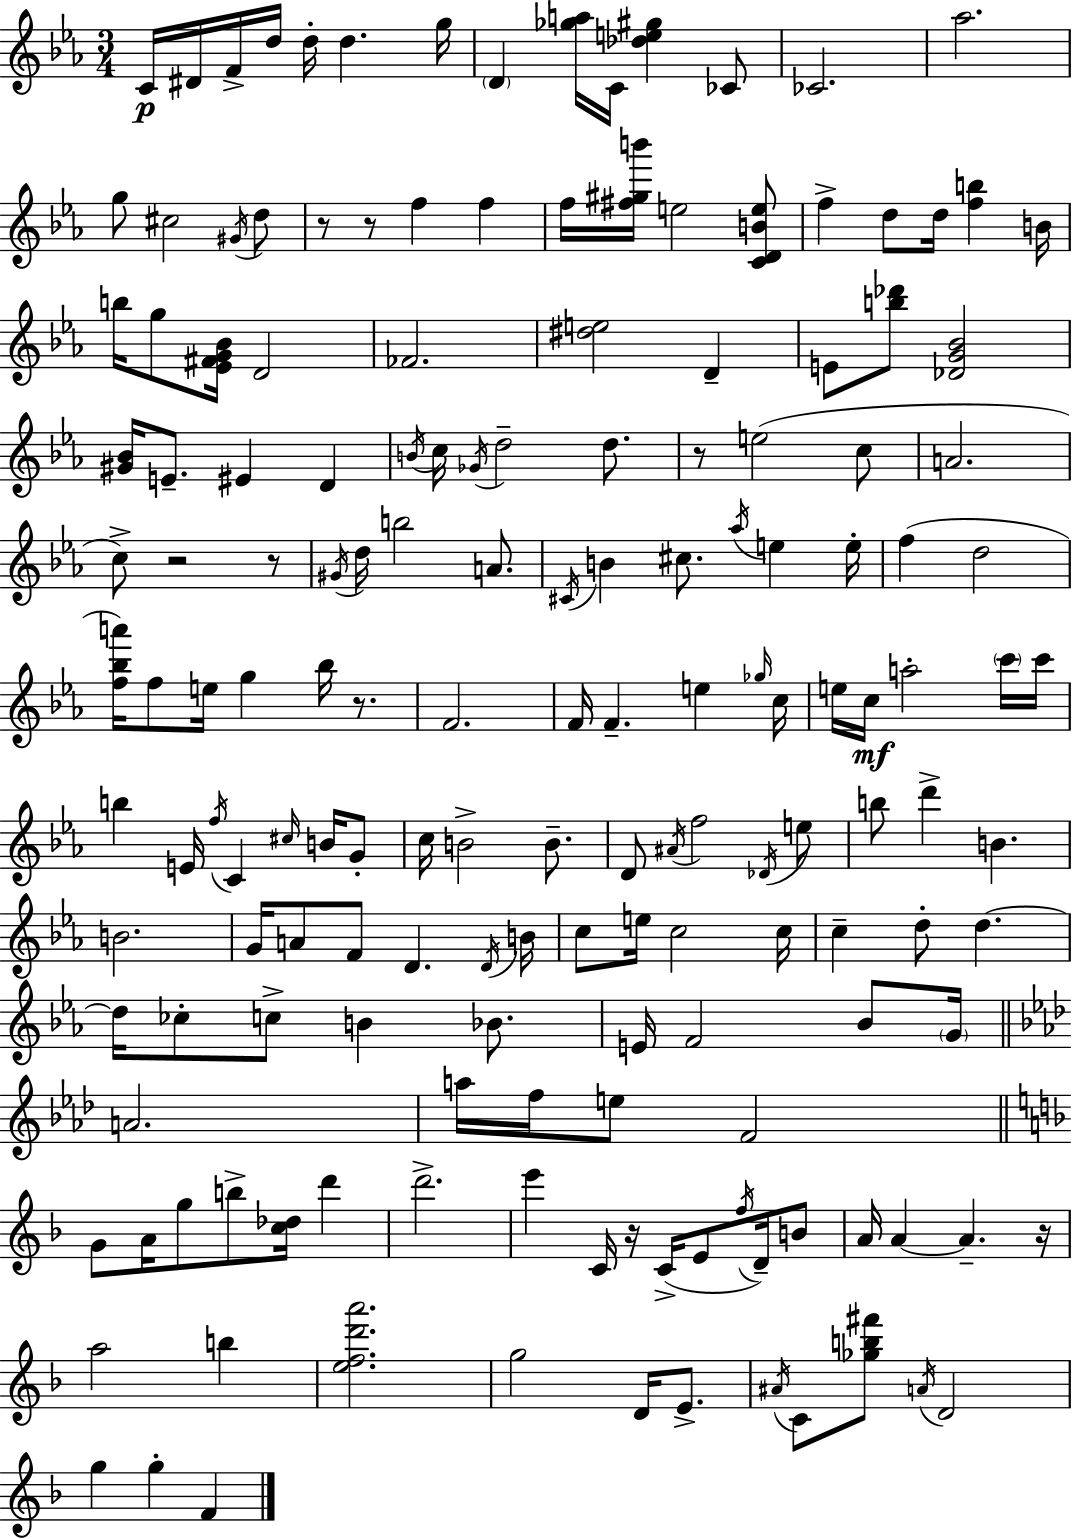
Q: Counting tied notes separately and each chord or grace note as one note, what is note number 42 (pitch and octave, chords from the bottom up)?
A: E#4